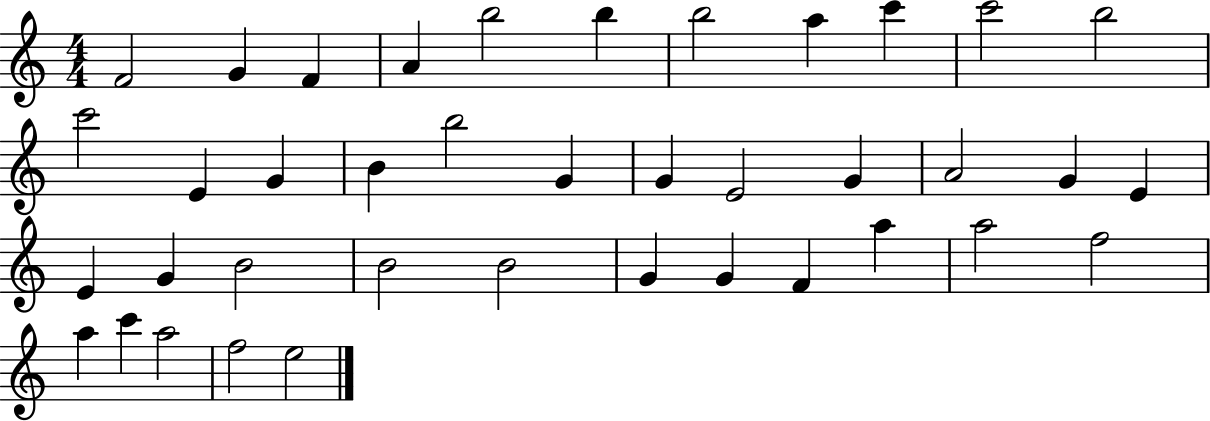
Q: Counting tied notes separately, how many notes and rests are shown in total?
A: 39